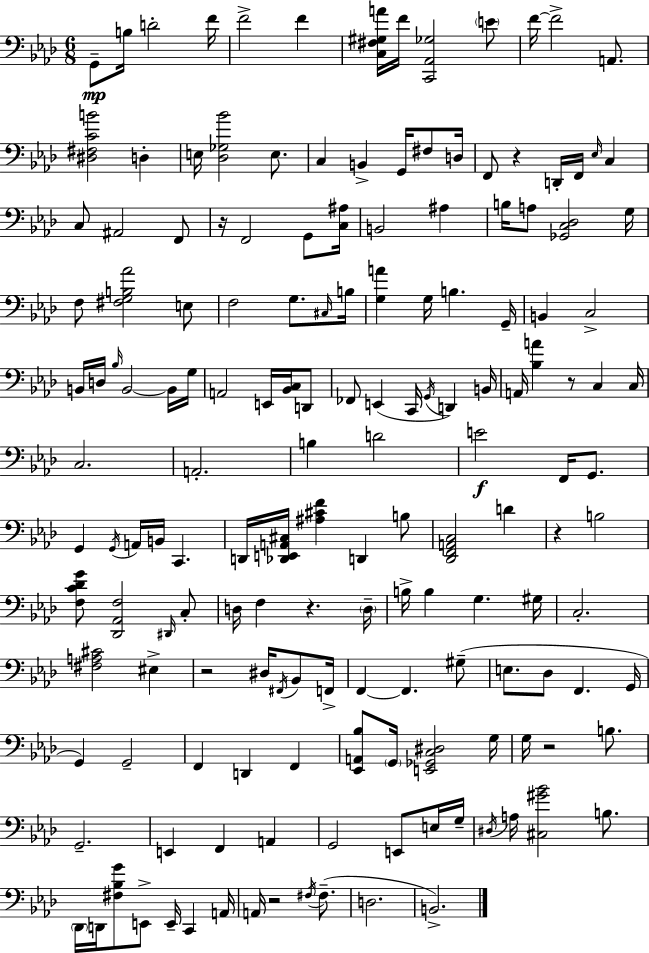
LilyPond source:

{
  \clef bass
  \numericTimeSignature
  \time 6/8
  \key aes \major
  g,8--\mp b16 d'2-. f'16 | f'2-> f'4 | <c fis gis a'>16 f'16 <c, aes, ges>2 \parenthesize e'8 | f'16~ f'2-> a,8. | \break <dis fis c' b'>2 d4-. | e16 <des ges bes'>2 e8. | c4 b,4-> g,16 fis8 d16 | f,8 r4 d,16-. f,16 \grace { ees16 } c4 | \break c8 ais,2 f,8 | r16 f,2 g,8 <c ais>16 | b,2 ais4 | b16 a8 <ges, c des>2 g16 | \break f8 <fis g b aes'>2 e8 | f2 g8. \grace { cis16 } b16 | <g a'>4 g16 b4. g,16-- | b,4 c2-> | \break b,16 d16 \grace { bes16 } b,2~ b,16 g16 | a,2 e,16 <bes, c>16 d,8 | fes,8 e,4( c,16 \acciaccatura { g,16 }) d,4 b,16 | a,16 <bes a'>4 r8 c4 c16 | \break c2. | a,2.-. | b4 d'2 | e'2\f f,16 g,8. | \break g,4 \acciaccatura { g,16 } a,16 b,16 c,4. | d,16 <des, e, a, cis>16 <ais cis' f'>4 d,4 b8 | <des, f, a, c>2 d'4 | r4 b2 | \break <f c' des' g'>8 <des, aes, f>2 \grace { dis,16 } c8-. | d16 f4 r4. \parenthesize d16-- | b16-> b4 g4. gis16 | c2.-. | \break <fis a cis'>2 eis4-> | r2 dis16 \acciaccatura { fis,16 } bes,8 f,16-> | f,4~ f,4. gis8--( | e8. des8 f,4. g,16 | \break g,4) g,2-- | f,4 d,4 f,4 | <ees, a, bes>8 \parenthesize g,16 <e, ges, c dis>2 g16 | g16 r2 b8. | \break g,2.-- | e,4 f,4 a,4 | g,2 e,8 e16 g16-- | \acciaccatura { dis16 } a16 <cis gis' bes'>2 b8. | \break \parenthesize des,16 d,16 <fis bes g'>8 e,8-> e,16-- c,4 a,16 | a,16 r2 \acciaccatura { fis16 }( fis8.-- | d2. | b,2.->) | \break \bar "|."
}